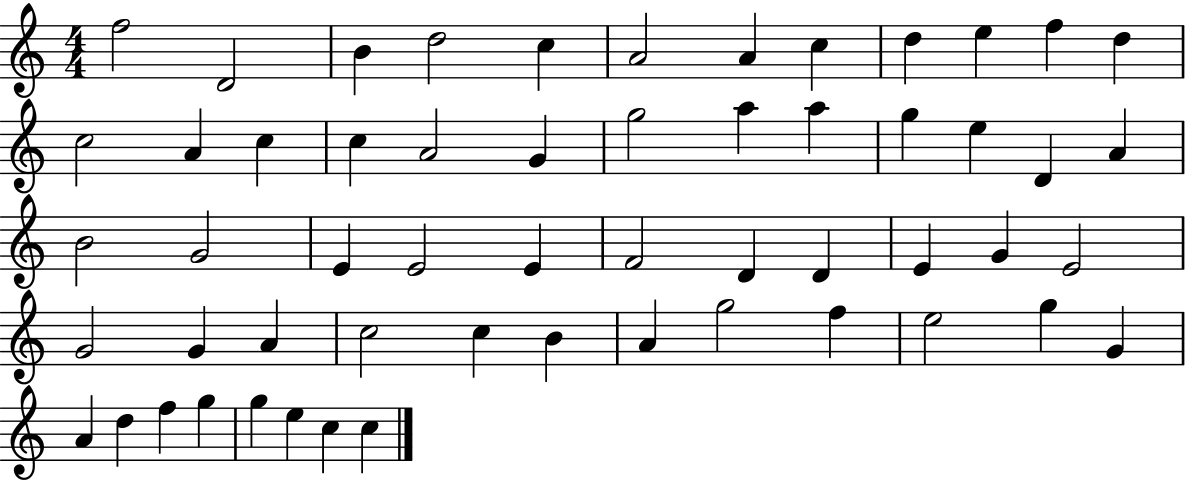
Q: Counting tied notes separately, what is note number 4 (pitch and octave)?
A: D5